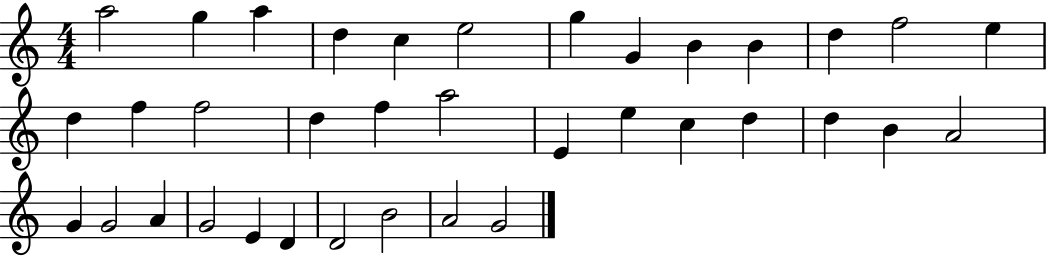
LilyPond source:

{
  \clef treble
  \numericTimeSignature
  \time 4/4
  \key c \major
  a''2 g''4 a''4 | d''4 c''4 e''2 | g''4 g'4 b'4 b'4 | d''4 f''2 e''4 | \break d''4 f''4 f''2 | d''4 f''4 a''2 | e'4 e''4 c''4 d''4 | d''4 b'4 a'2 | \break g'4 g'2 a'4 | g'2 e'4 d'4 | d'2 b'2 | a'2 g'2 | \break \bar "|."
}